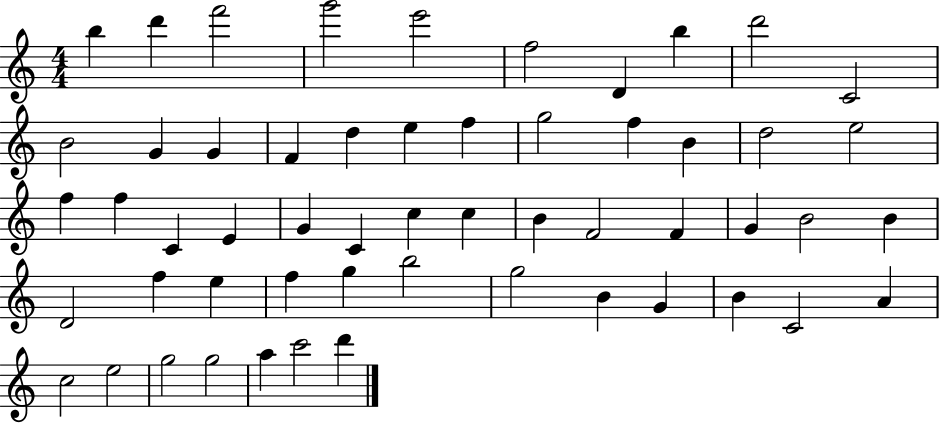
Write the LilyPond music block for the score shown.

{
  \clef treble
  \numericTimeSignature
  \time 4/4
  \key c \major
  b''4 d'''4 f'''2 | g'''2 e'''2 | f''2 d'4 b''4 | d'''2 c'2 | \break b'2 g'4 g'4 | f'4 d''4 e''4 f''4 | g''2 f''4 b'4 | d''2 e''2 | \break f''4 f''4 c'4 e'4 | g'4 c'4 c''4 c''4 | b'4 f'2 f'4 | g'4 b'2 b'4 | \break d'2 f''4 e''4 | f''4 g''4 b''2 | g''2 b'4 g'4 | b'4 c'2 a'4 | \break c''2 e''2 | g''2 g''2 | a''4 c'''2 d'''4 | \bar "|."
}